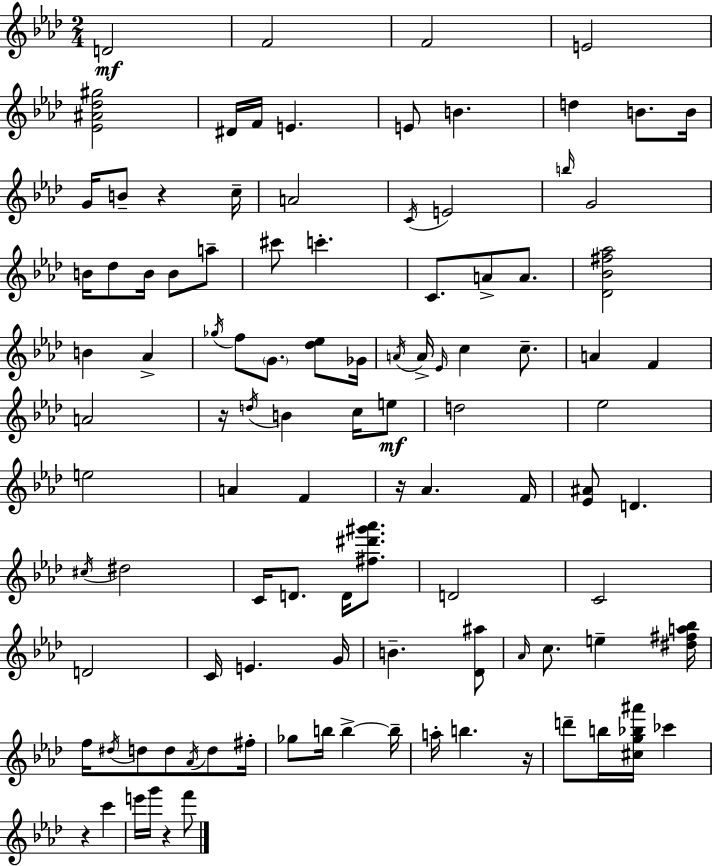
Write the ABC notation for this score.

X:1
T:
M:2/4
L:1/8
K:Fm
!mf!=D4 | F4 | F4 | =E4 |
[E^Ad^g]4 | ^D/2 F/2 =E3 | =E =B3 | =d2 =B3/2 =B/2 |
G/2 !tenuto!=B z2 !tenuto!c/2 | =A4 | {/C/2} =E4 | {=b/2} G4 |
=B/2 d =B/2 =B !tenuto!=a | ^c' .=c'3 | C3/2 !accent!=A =A3/2 | [DB^fa]4 |
=B2 !accent!A2 | {/_g/2} f =G3/2 [de] _G/2 | {/=A/2} !accent!=A/2 {E/2} c2 !tenuto!c3/2 | =A2 F2 |
=A4 | z/2 {/=d/2} =B2 c/2 !mf!=e | =d4 | e4 |
=e4 | =A2 F2 | z/2 A3 F/2 | [E^A] =D3 |
{/^c/2} ^d4 | C/2 =D3/2 =D/2 [^f^d'^g'a']3/2 | =D4 | C4 |
=D4 | C/2 =E3 G/2 | !tenuto!=B3 [D^a] | {A/2} c3/2 !tenuto!=e2 [^d^f=ab]/2 |
f/2 {/^d/2} =d =d {/A/2} =d .^f/2 | _g =b/2 !accent!=b2- !tenuto!=b/2 | .=a/2 =b3 z/2 | !tenuto!=d' =b/2 [^cg_b^a']/2 _c'2 |
z2 c'2 | =e'/2 g'/2 z2 f' |]